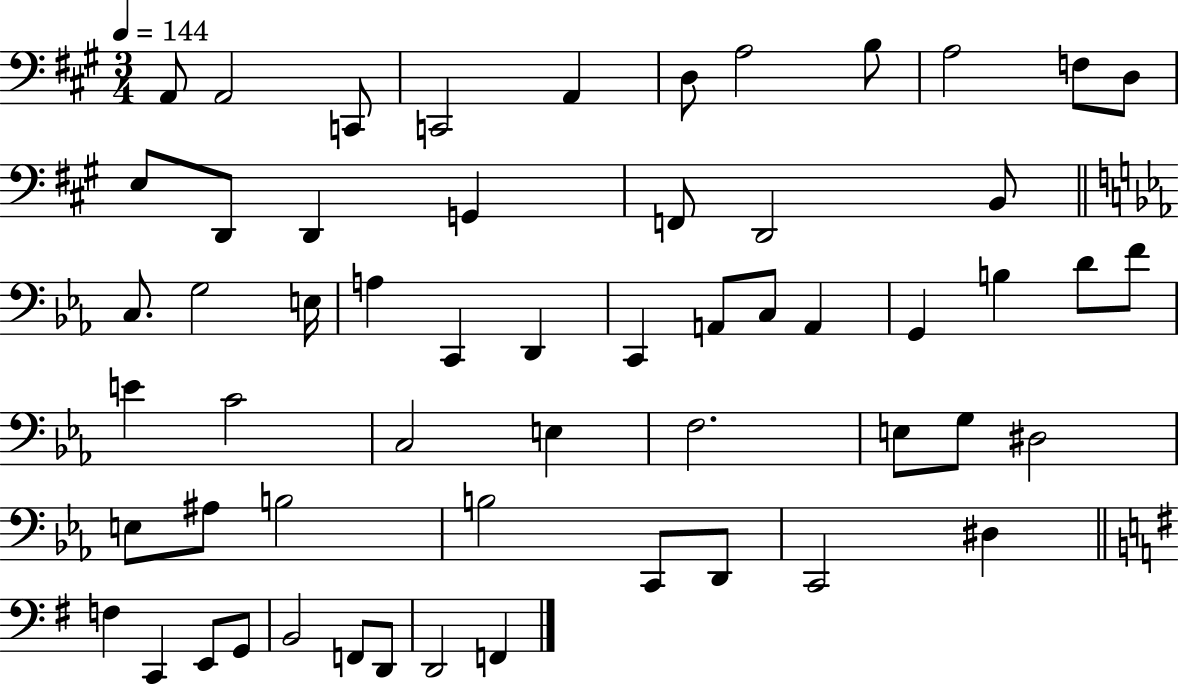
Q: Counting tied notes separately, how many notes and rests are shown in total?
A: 57